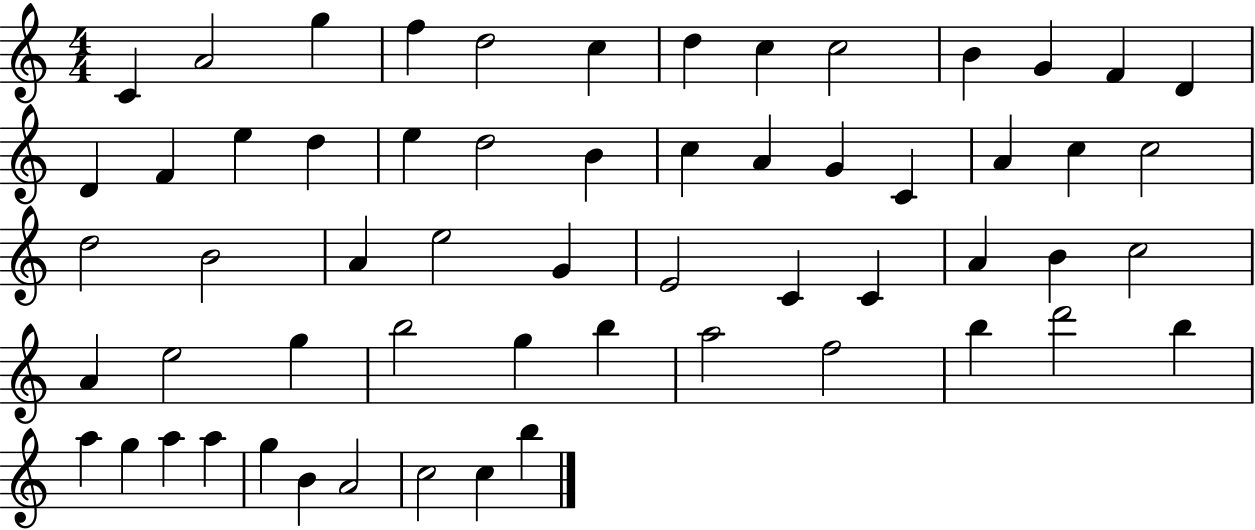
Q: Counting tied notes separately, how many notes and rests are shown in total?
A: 59